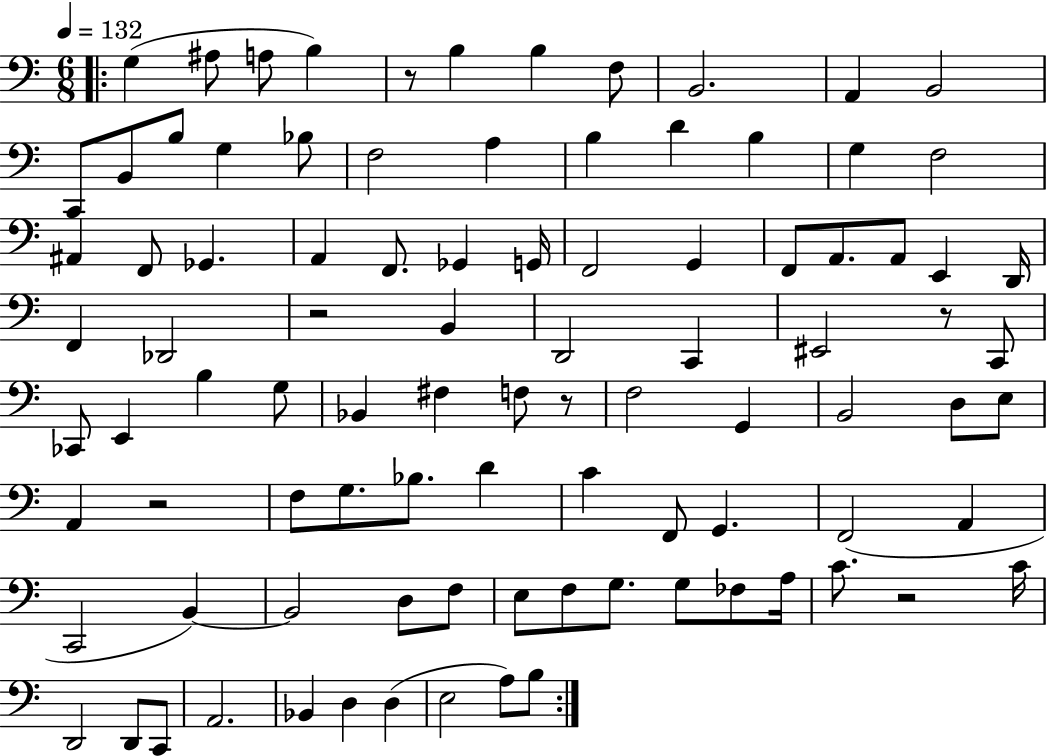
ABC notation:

X:1
T:
M:6/8
L:1/8
Q:1/4=132
K:C clef=bass
|: (G,2 ^A, =A, B,2) | z B,2 B,2 F, | B,,6 | A,,2 B,,4 |
C,, B,, B, G,2 _B, | F,4 A,2 | B,2 D2 B,2 | G,2 F,4 |
^A,,2 F,, _G,,3 | A,,2 F,,3/2 _G,,2 =G,,/2 | F,,4 G,,2 | F,, A,,3/2 A,, E,,2 D,,/2 |
F,,2 _D,,4 | z4 B,,2 | D,,4 C,,2 | ^E,,4 z C,, |
_C,, E,,2 B,2 G, | _B,,2 ^F,2 =F, z | F,4 G,,2 | B,,4 D, E, |
A,,2 z4 | F, G,3/2 _B,3/2 D2 | C2 F,, G,,3 | (F,,4 A,,2 |
C,,4 B,,2-) | B,,4 D, F, | E, F, G,3/2 G, _F, A,/2 | C3/2 z4 C/2 |
D,,4 D,, C,, | A,,6 | _B,,2 D,2 (D,2 | E,4 A,) B, :|